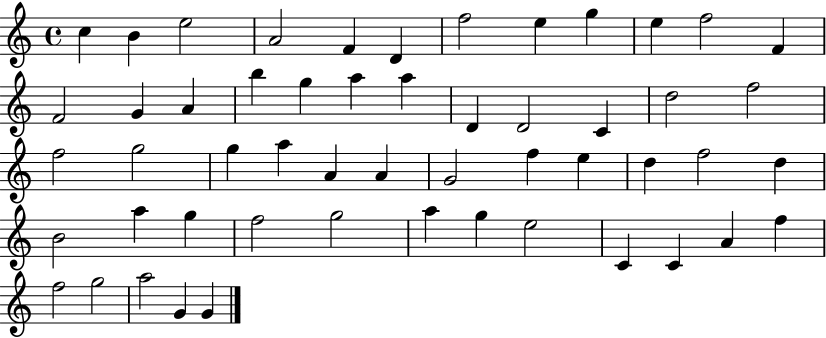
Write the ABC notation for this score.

X:1
T:
M:C
L:1/8
K:C
c2 B2 e4 | A4 F2 D2 | f4 e2 g2 | e2 f4 F2 |
F4 G2 A2 | b2 g2 a2 a2 | D2 D4 C2 | d4 f4 |
f4 g4 | g2 a2 A2 A2 | G4 f2 e2 | d2 f4 d2 |
B4 a2 g2 | f4 g4 | a2 g2 e4 | C2 C2 A2 f2 |
f4 g4 | a4 G2 G2 |]